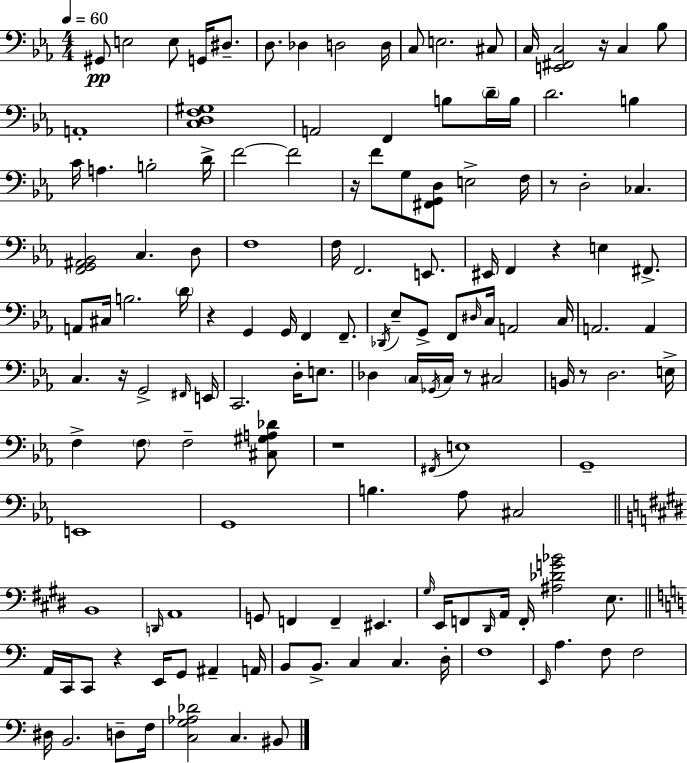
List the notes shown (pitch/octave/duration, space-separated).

G#2/e E3/h E3/e G2/s D#3/e. D3/e. Db3/q D3/h D3/s C3/e E3/h. C#3/e C3/s [E2,F#2,C3]/h R/s C3/q Bb3/e A2/w [C3,D3,F3,G#3]/w A2/h F2/q B3/e D4/s B3/s D4/h. B3/q C4/s A3/q. B3/h D4/s F4/h F4/h R/s F4/e G3/e [F#2,G2,D3]/e E3/h F3/s R/e D3/h Cb3/q. [F2,G2,A#2,Bb2]/h C3/q. D3/e F3/w F3/s F2/h. E2/e. E#2/s F2/q R/q E3/q F#2/e. A2/e C#3/s B3/h. D4/s R/q G2/q G2/s F2/q F2/e. {Db2/s} Eb3/e G2/e F2/e {D#3/s} C3/s A2/h C3/s A2/h. A2/q C3/q. R/s G2/h {F#2/s} E2/s C2/h. D3/s E3/e. Db3/q C3/s {Gb2/s} C3/s R/e C#3/h B2/s R/e D3/h. E3/s F3/q F3/e F3/h [C#3,G#3,A3,Db4]/e R/w {F#2/s} E3/w G2/w E2/w G2/w B3/q. Ab3/e C#3/h B2/w {D2/s} A2/w G2/e F2/q F2/q E#2/q. {G#3/s} E2/s F2/e {D#2/s} A2/s F2/s [A#3,Db4,G4,Bb4]/h E3/e. A2/s C2/s C2/e R/q E2/s G2/e A#2/q A2/s B2/e B2/e. C3/q C3/q. D3/s F3/w {E2/s} A3/q. F3/e F3/h D#3/s B2/h. D3/e F3/s [C3,G3,Ab3,Db4]/h C3/q. B#2/e